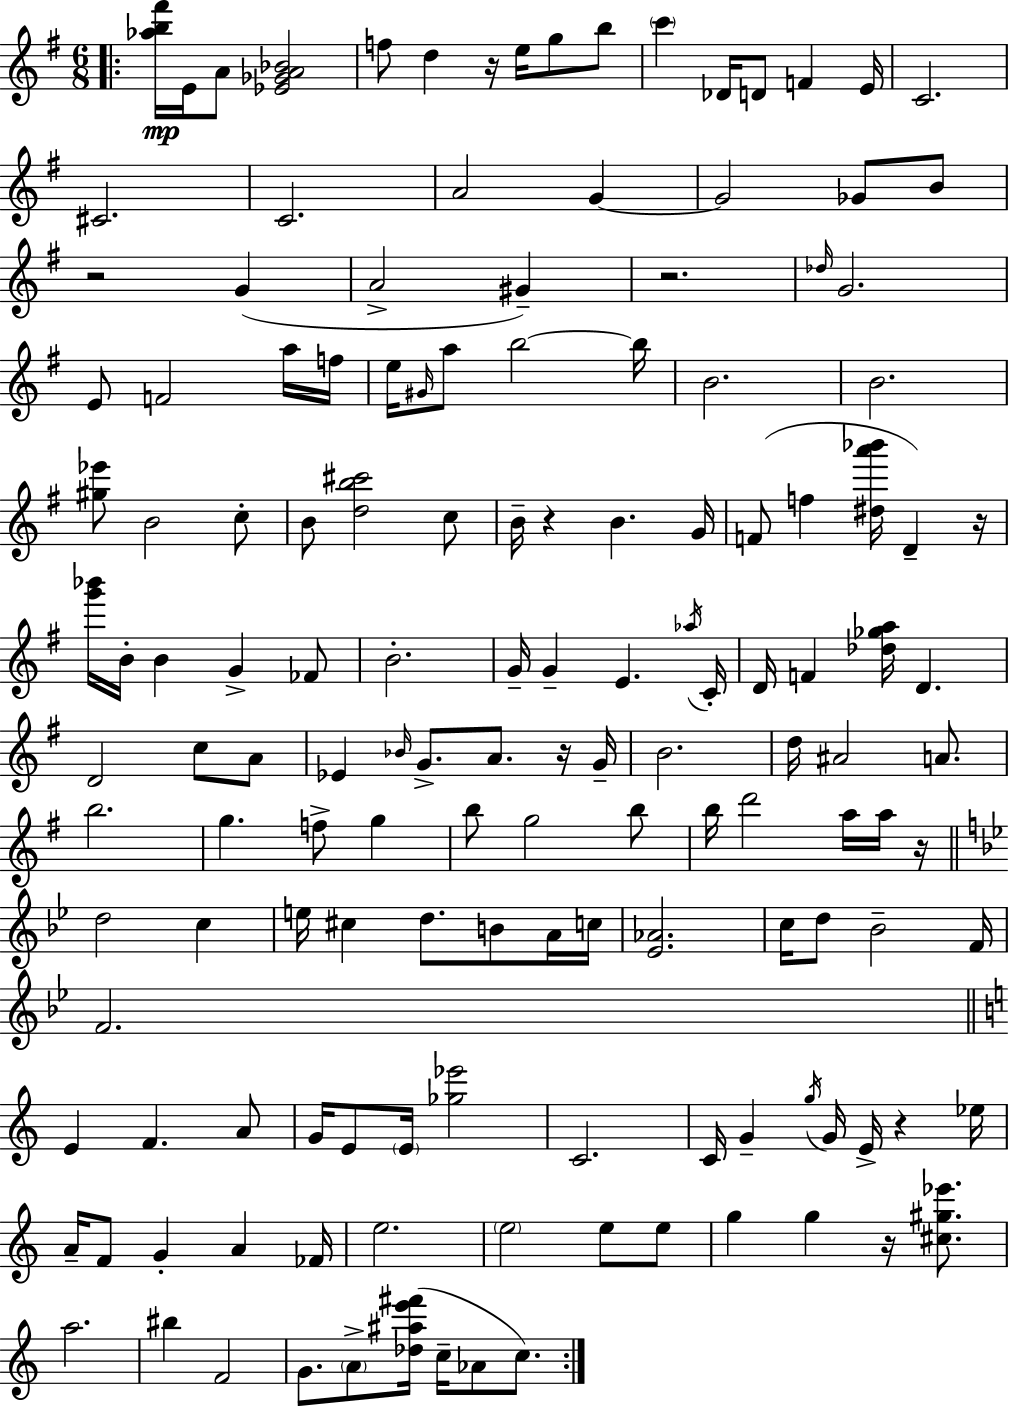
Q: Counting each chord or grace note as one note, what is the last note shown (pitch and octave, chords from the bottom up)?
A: C5